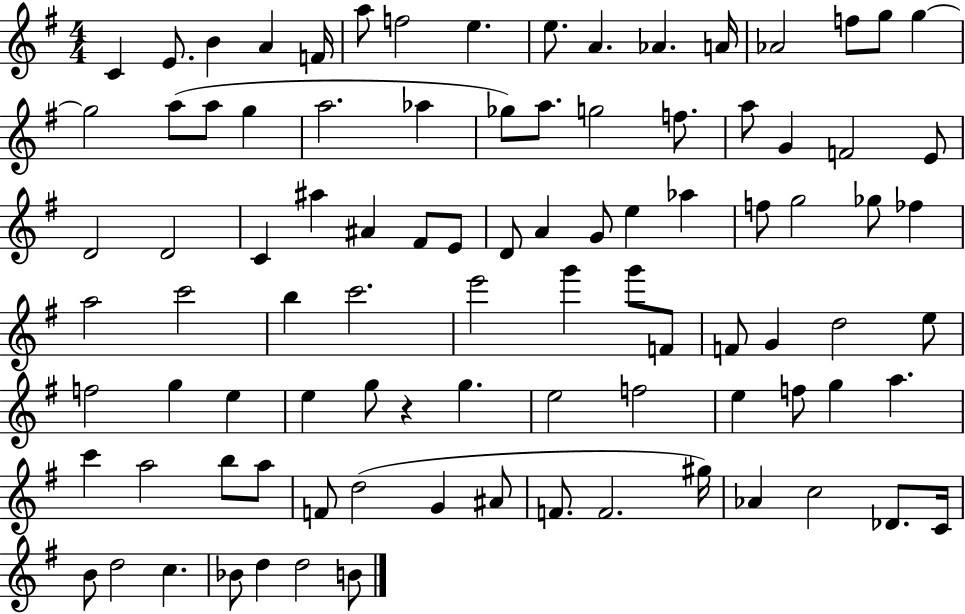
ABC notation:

X:1
T:
M:4/4
L:1/8
K:G
C2 E3/2 B2 A2 =F/2 | a =f4 e3 | e3/2 A3 _A3 =A/2 | _A4 =f g g2- |
g4 (a a g2 | a6 _a2 | _g) a3/2 =g4 =f3/2 | a G2 =F4 E |
D4 D4 | C2 ^a2 ^A2 F E | D A2 G e2 _a2 | =f g4 _g _f2 |
a4 c'4 | b2 c'6 | e'4 g'2 g' =F | =F G2 d4 e |
=f4 g2 e2 | e2 g z2 g3 | e4 =f4 | e2 =f g2 a3 |
c'2 a4 b a | =F (d4 G2 ^A | =F3/2 =F6 ^g/2) | _A2 c4 _D3/2 C/2 |
B d4 c3 | _B d2 d4 =B |]